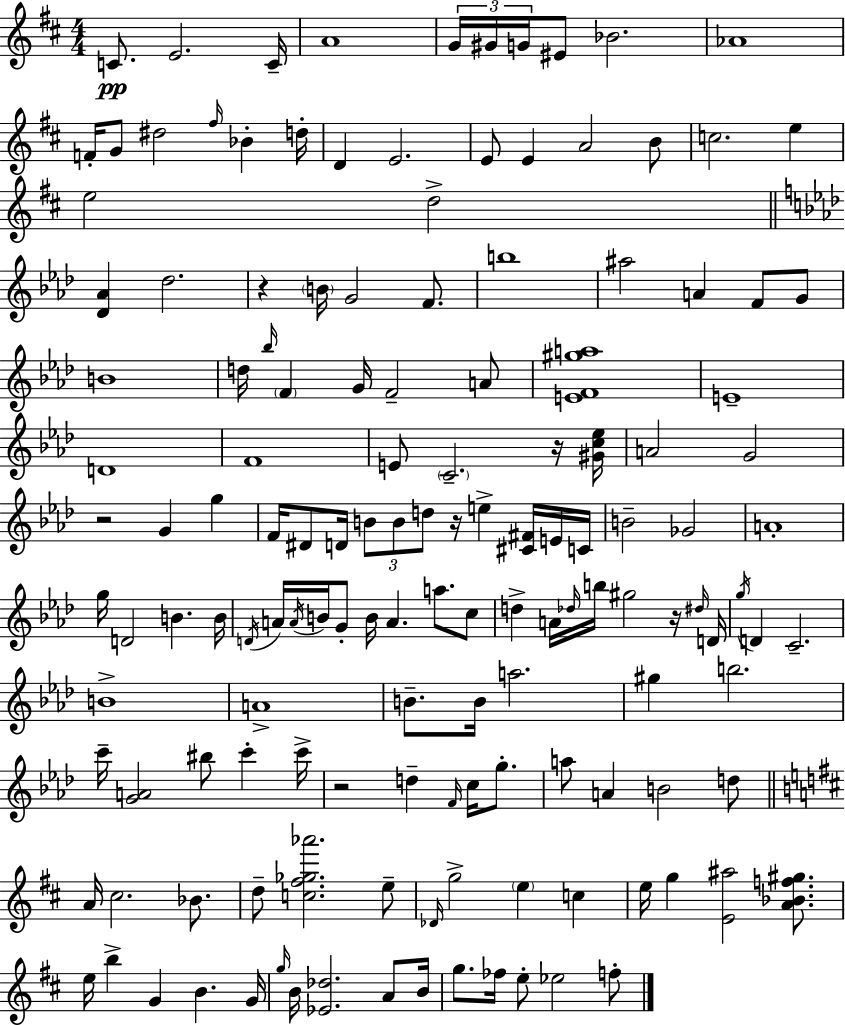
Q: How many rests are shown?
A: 6